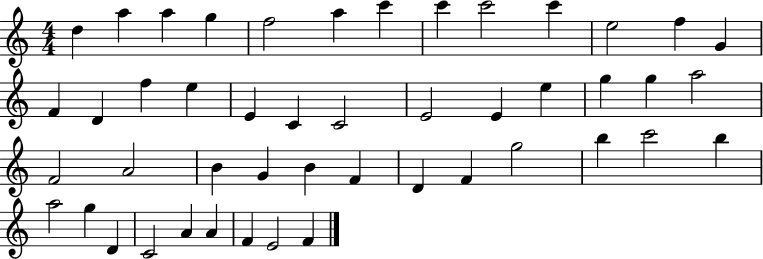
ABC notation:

X:1
T:
M:4/4
L:1/8
K:C
d2 a2 a2 g2 | f4 a2 c'2 | c'2 c'4 c'2 | e4 f2 G2 |
F2 D2 f2 e2 | E2 C2 C4 | E4 E2 e2 | g2 g2 a4 |
F4 A4 | B2 G2 B2 F2 | D2 F2 g4 | b2 c'4 b2 |
a4 g2 D2 | C4 A2 A2 | F2 E4 F2 |]